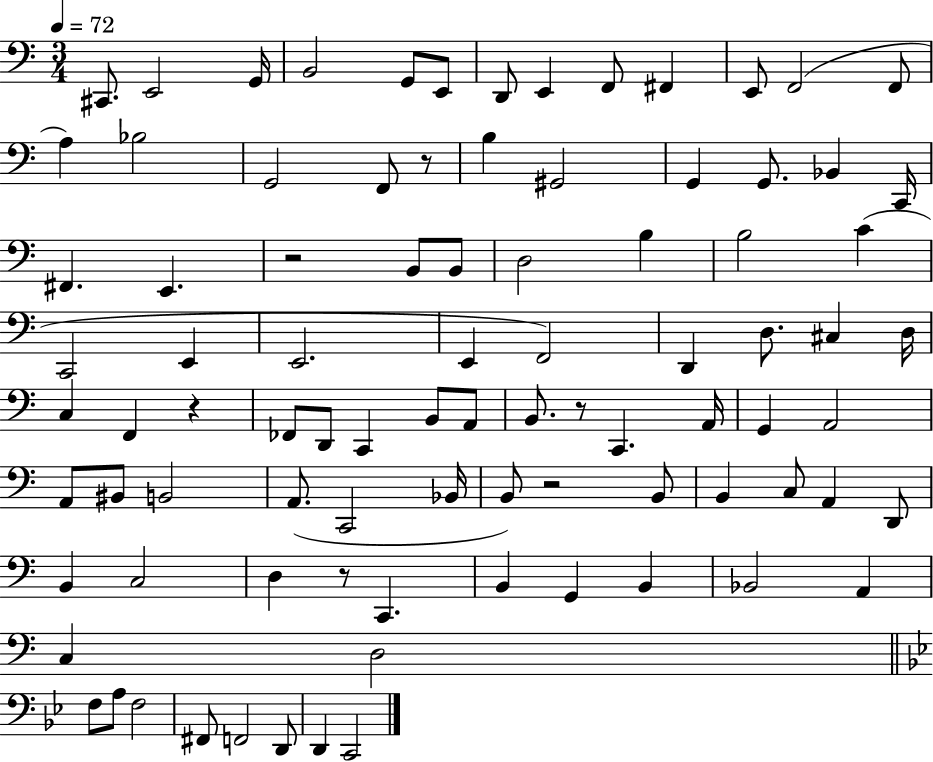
C#2/e. E2/h G2/s B2/h G2/e E2/e D2/e E2/q F2/e F#2/q E2/e F2/h F2/e A3/q Bb3/h G2/h F2/e R/e B3/q G#2/h G2/q G2/e. Bb2/q C2/s F#2/q. E2/q. R/h B2/e B2/e D3/h B3/q B3/h C4/q C2/h E2/q E2/h. E2/q F2/h D2/q D3/e. C#3/q D3/s C3/q F2/q R/q Fb2/e D2/e C2/q B2/e A2/e B2/e. R/e C2/q. A2/s G2/q A2/h A2/e B#2/e B2/h A2/e. C2/h Bb2/s B2/e R/h B2/e B2/q C3/e A2/q D2/e B2/q C3/h D3/q R/e C2/q. B2/q G2/q B2/q Bb2/h A2/q C3/q D3/h F3/e A3/e F3/h F#2/e F2/h D2/e D2/q C2/h